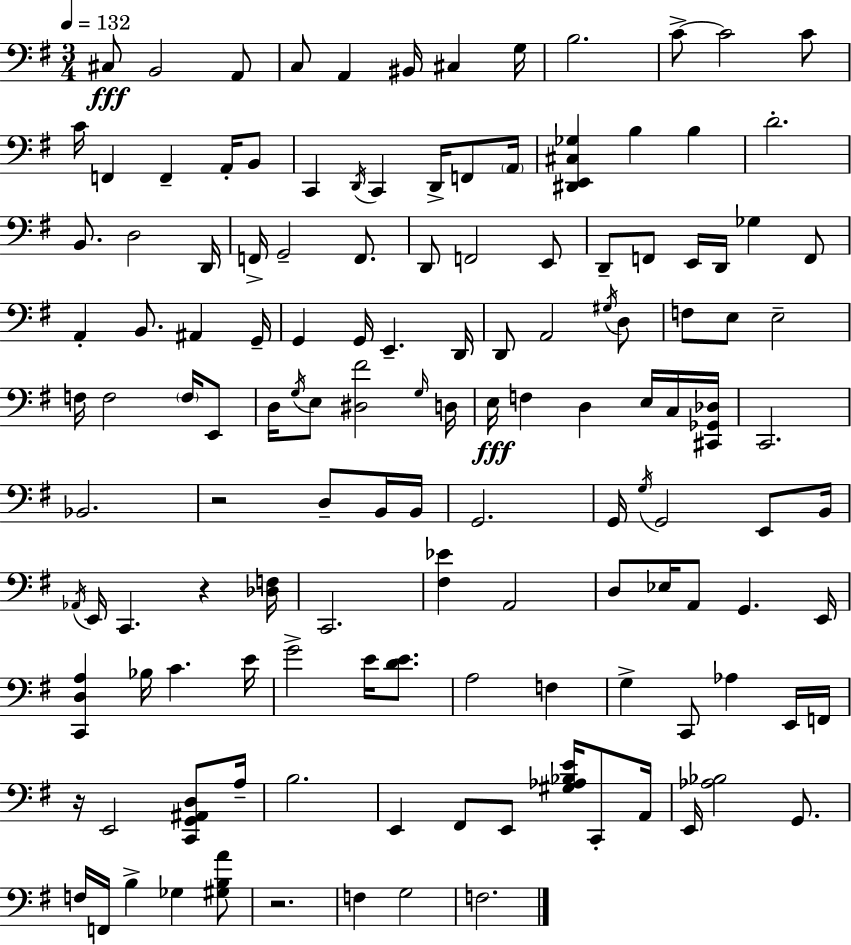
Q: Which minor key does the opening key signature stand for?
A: E minor